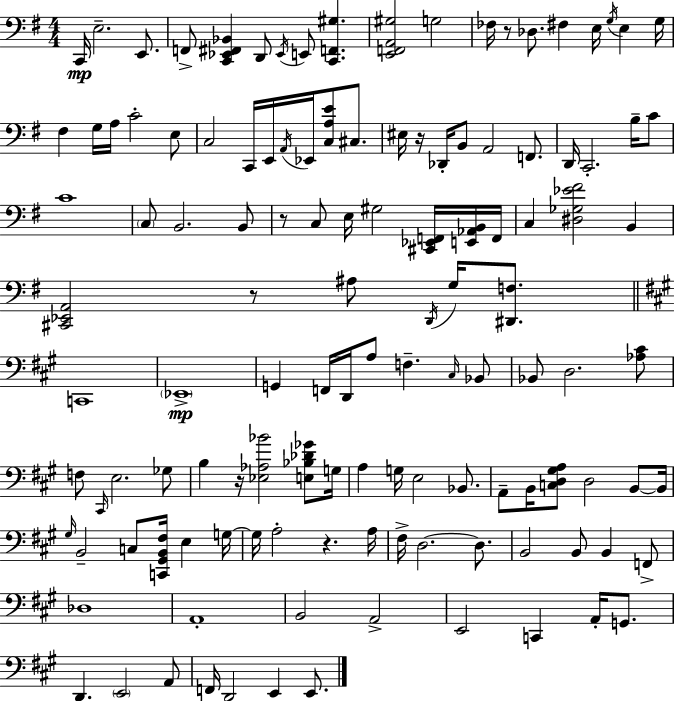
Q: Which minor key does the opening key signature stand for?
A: E minor